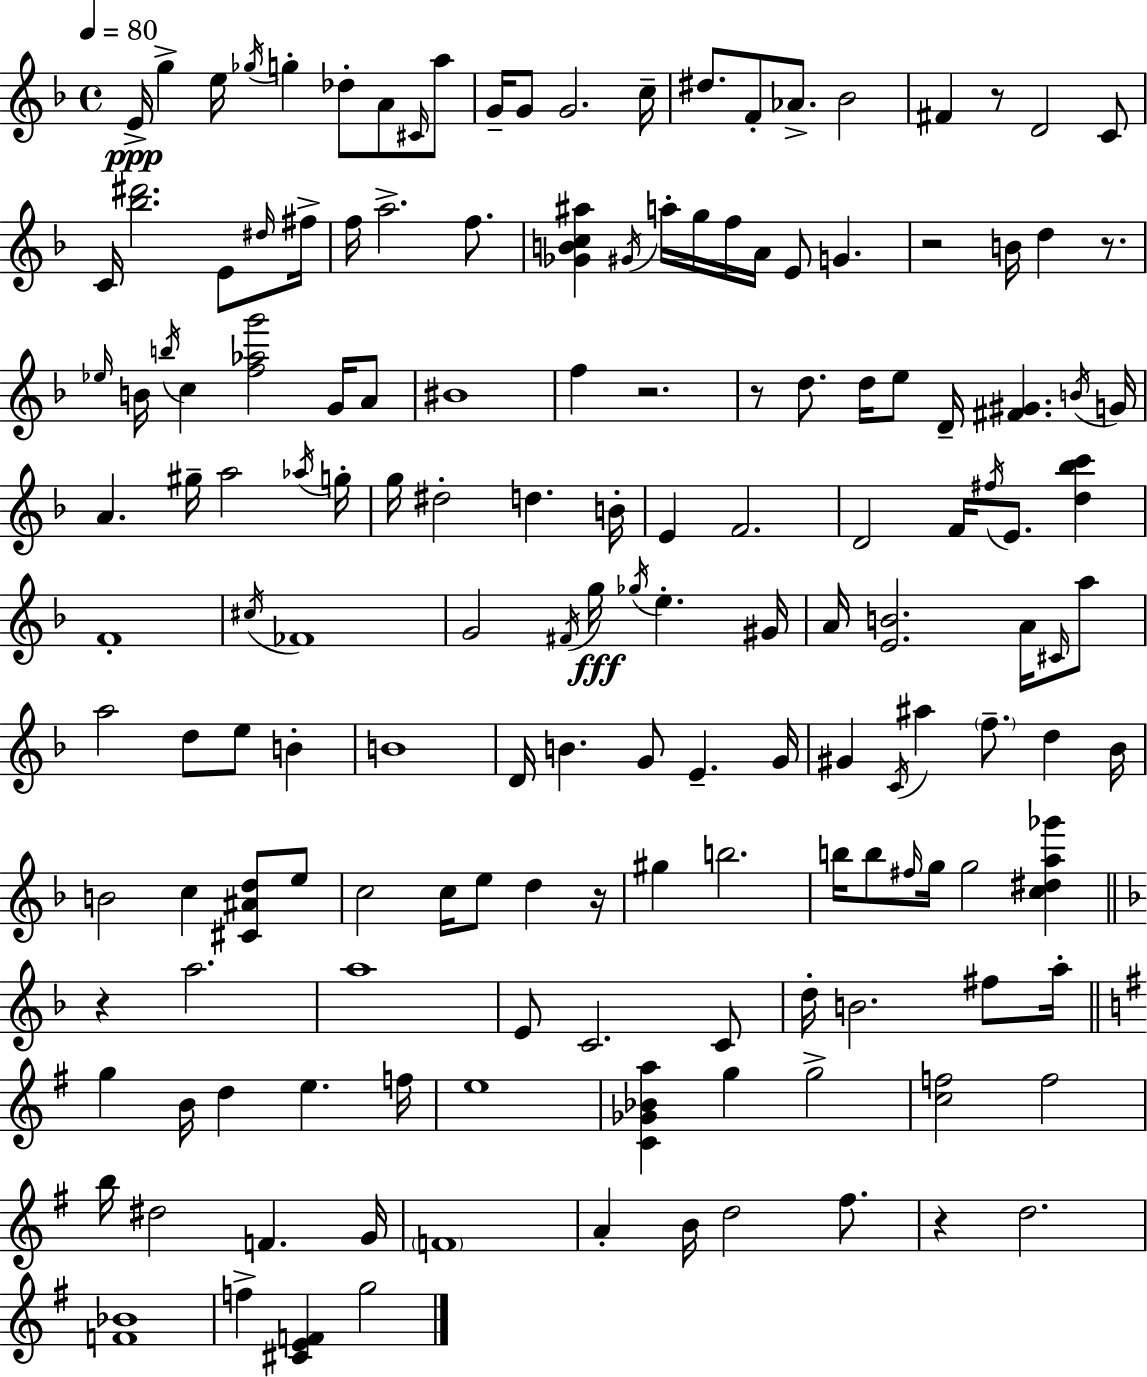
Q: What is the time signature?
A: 4/4